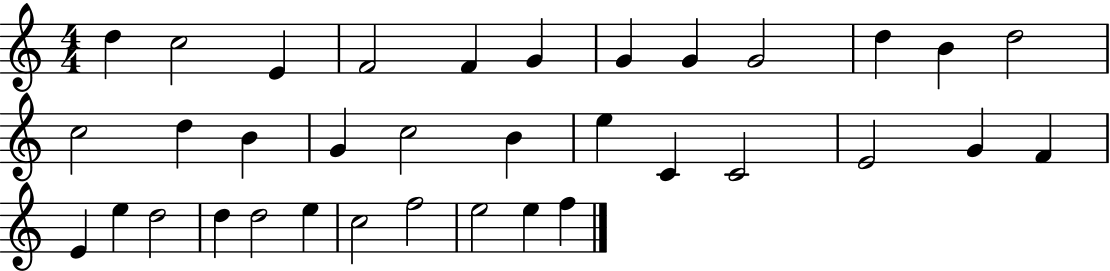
{
  \clef treble
  \numericTimeSignature
  \time 4/4
  \key c \major
  d''4 c''2 e'4 | f'2 f'4 g'4 | g'4 g'4 g'2 | d''4 b'4 d''2 | \break c''2 d''4 b'4 | g'4 c''2 b'4 | e''4 c'4 c'2 | e'2 g'4 f'4 | \break e'4 e''4 d''2 | d''4 d''2 e''4 | c''2 f''2 | e''2 e''4 f''4 | \break \bar "|."
}